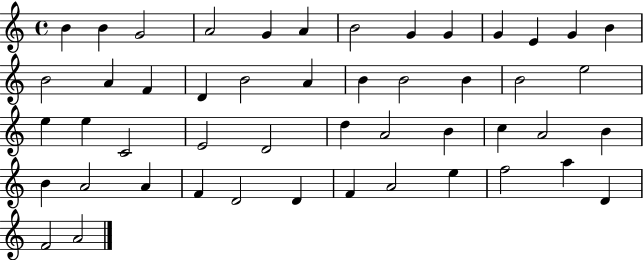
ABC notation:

X:1
T:
M:C
L:1/8
K:C
B2 B2 G4 | A4 G2 A2 | B4 G2 G2 | G2 E2 G2 B2 |
B4 A2 F2 | D2 B4 A2 | B2 B4 B2 | B4 e4 |
e2 e2 C4 | E4 D4 | d2 A4 B2 | c2 A4 B2 |
B2 A4 A2 | F2 D4 D2 | F2 A4 e2 | f4 a2 D2 |
F4 A4 |]